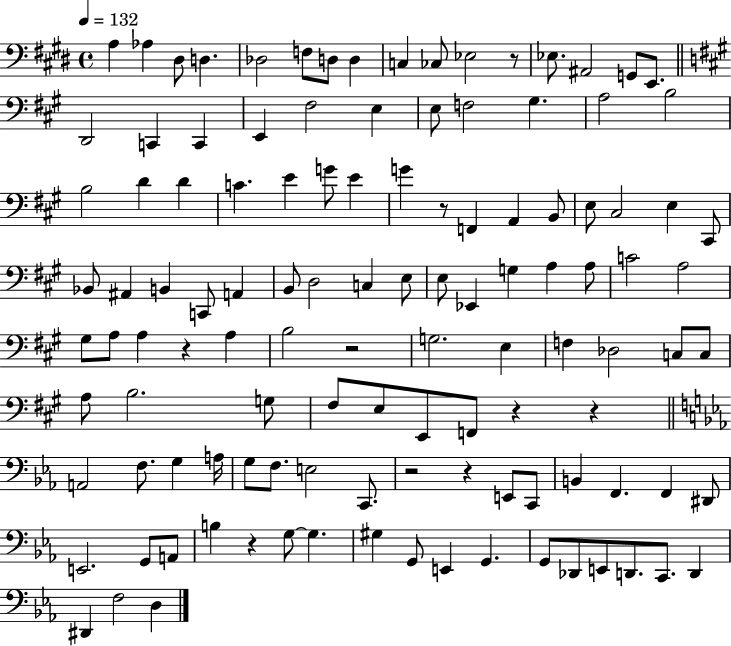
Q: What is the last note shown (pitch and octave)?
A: D3